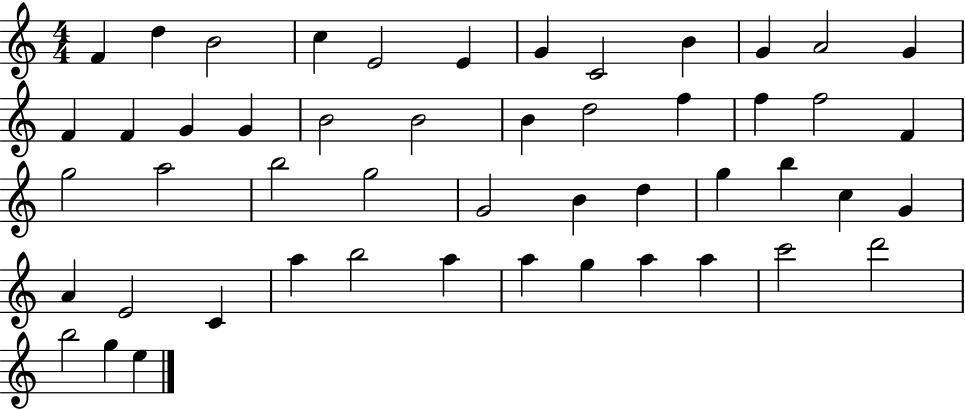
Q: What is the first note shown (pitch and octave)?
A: F4